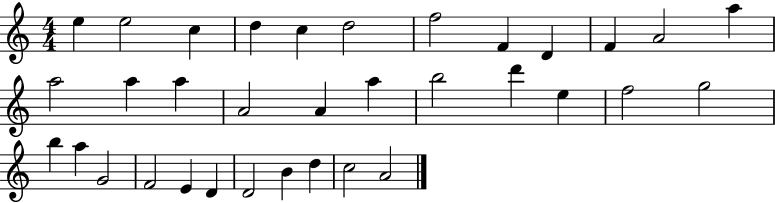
X:1
T:
M:4/4
L:1/8
K:C
e2 e4 c2 | d2 c2 d4 | f4 F2 D2 | F2 A4 a2 |
a4 a2 a2 | A4 A2 a2 | b4 d'2 e2 | f4 g4 |
b2 a2 G4 | F4 E2 D2 | D4 B2 d2 | c4 A4 |]